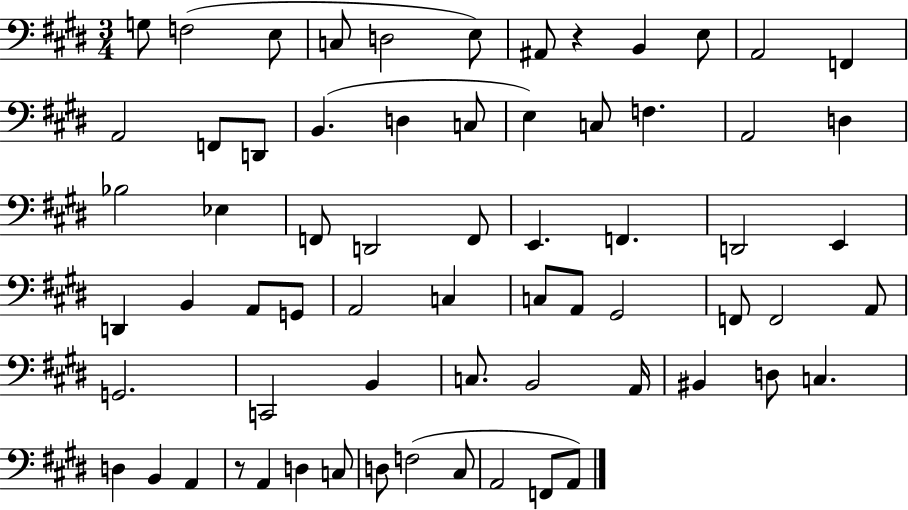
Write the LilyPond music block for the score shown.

{
  \clef bass
  \numericTimeSignature
  \time 3/4
  \key e \major
  g8 f2( e8 | c8 d2 e8) | ais,8 r4 b,4 e8 | a,2 f,4 | \break a,2 f,8 d,8 | b,4.( d4 c8 | e4) c8 f4. | a,2 d4 | \break bes2 ees4 | f,8 d,2 f,8 | e,4. f,4. | d,2 e,4 | \break d,4 b,4 a,8 g,8 | a,2 c4 | c8 a,8 gis,2 | f,8 f,2 a,8 | \break g,2. | c,2 b,4 | c8. b,2 a,16 | bis,4 d8 c4. | \break d4 b,4 a,4 | r8 a,4 d4 c8 | d8 f2( cis8 | a,2 f,8 a,8) | \break \bar "|."
}